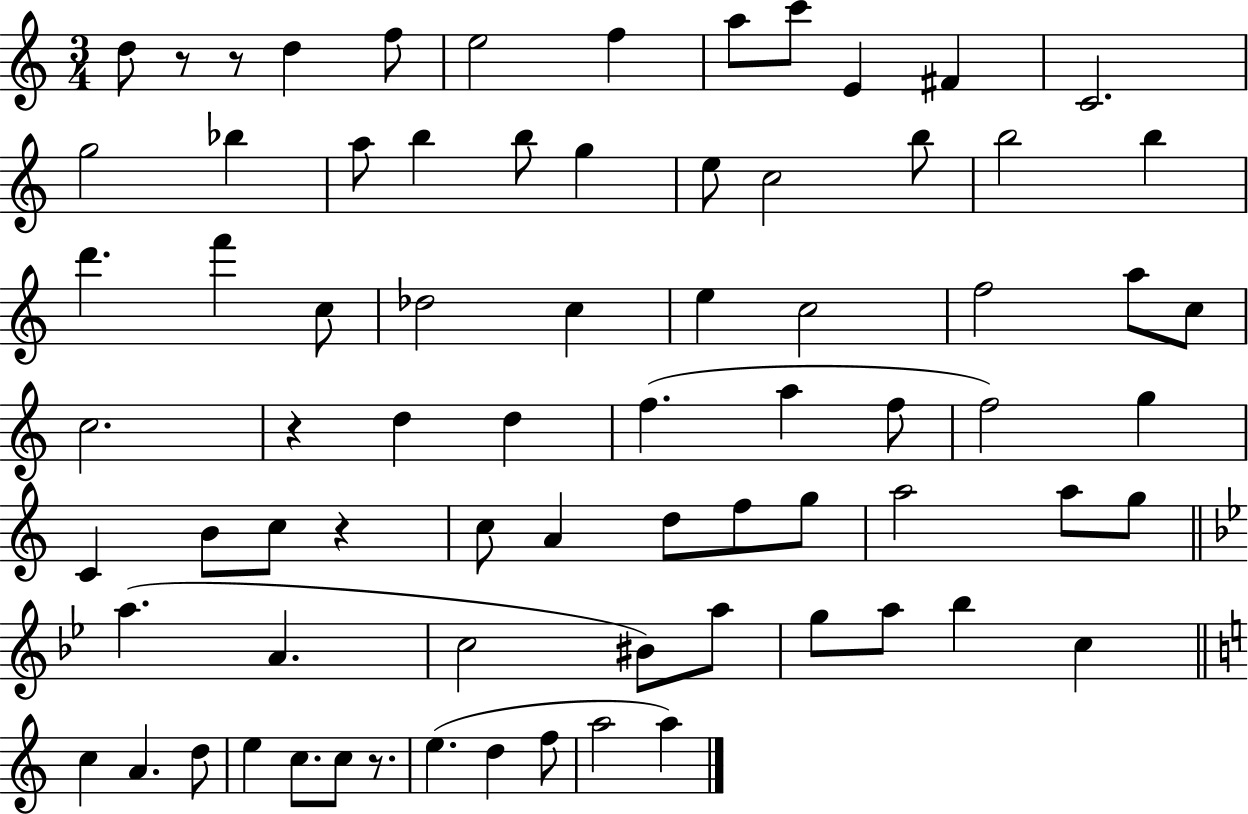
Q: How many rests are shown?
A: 5